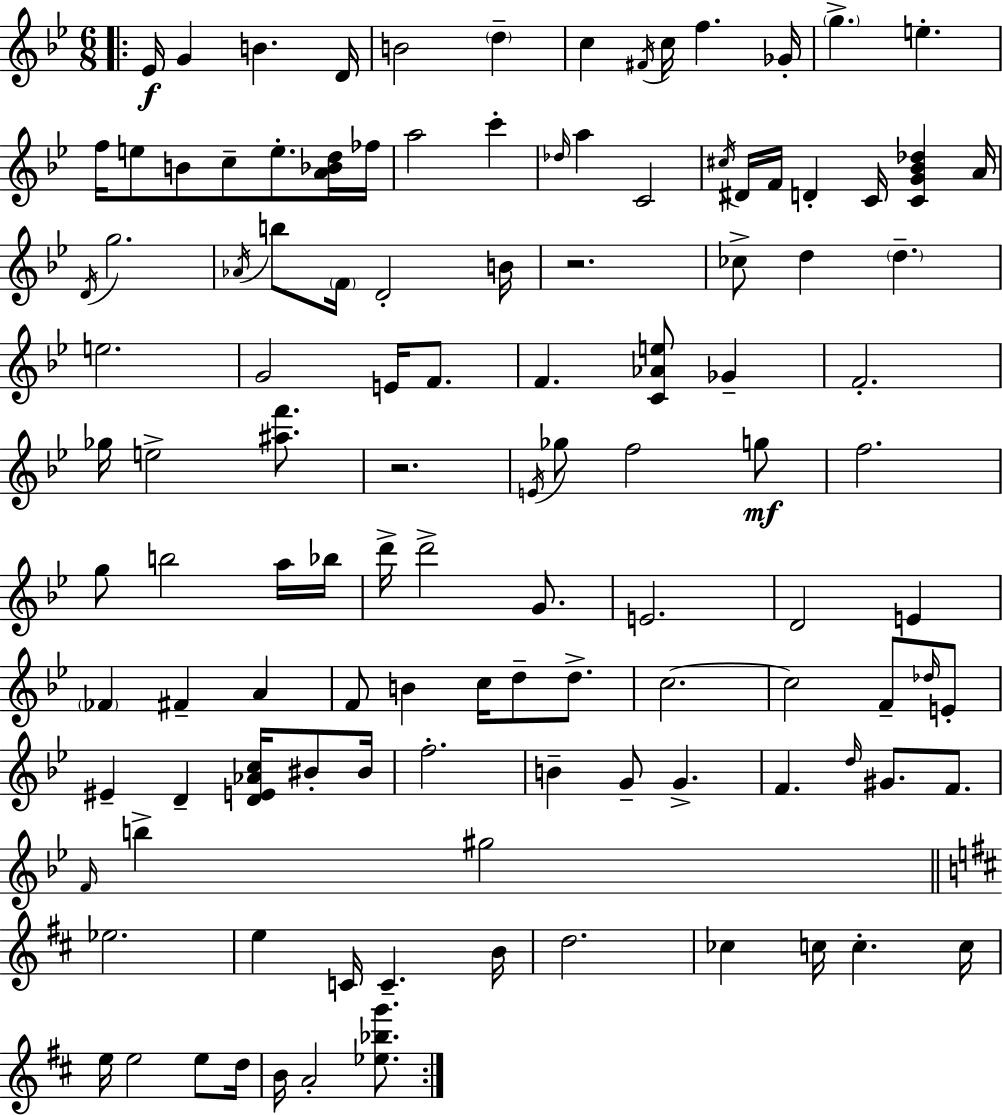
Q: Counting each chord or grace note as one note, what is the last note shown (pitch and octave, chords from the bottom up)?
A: [Eb5,Bb5,G6]